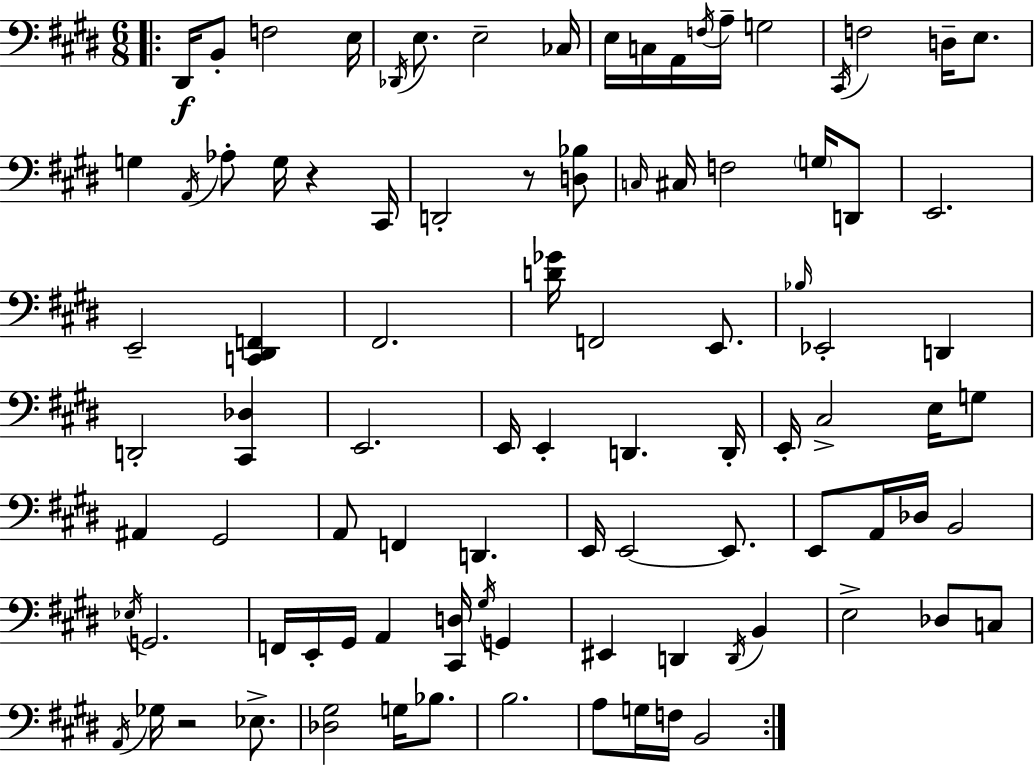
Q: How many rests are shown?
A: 3